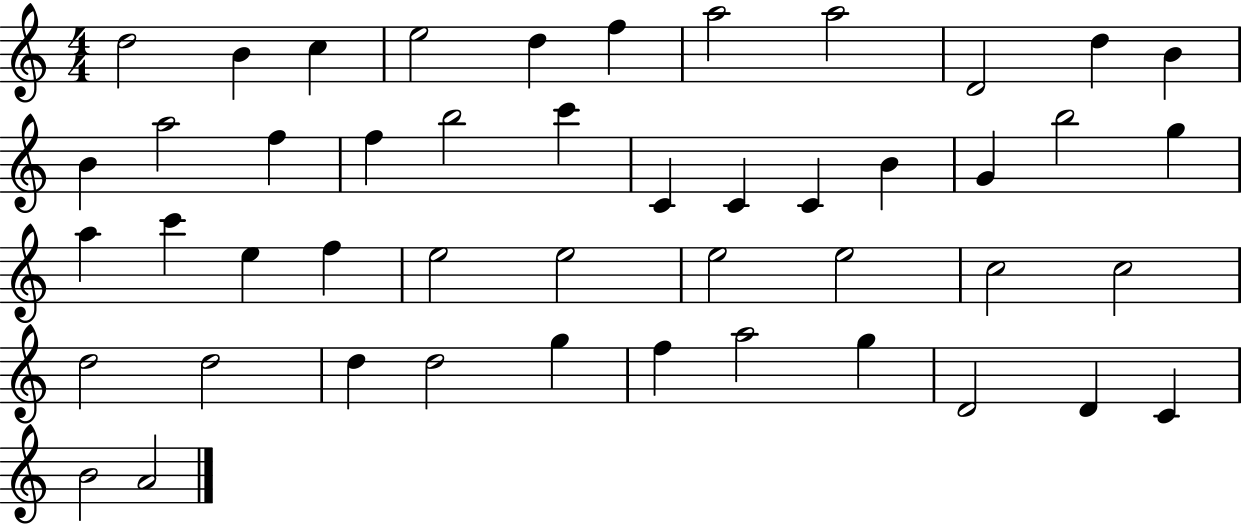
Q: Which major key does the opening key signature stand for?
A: C major